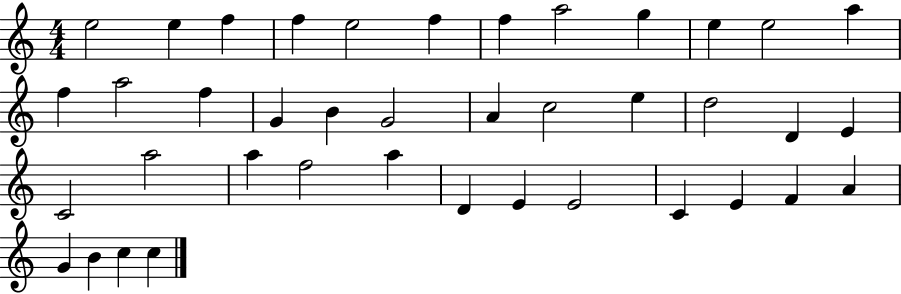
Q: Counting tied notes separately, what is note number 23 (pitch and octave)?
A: D4